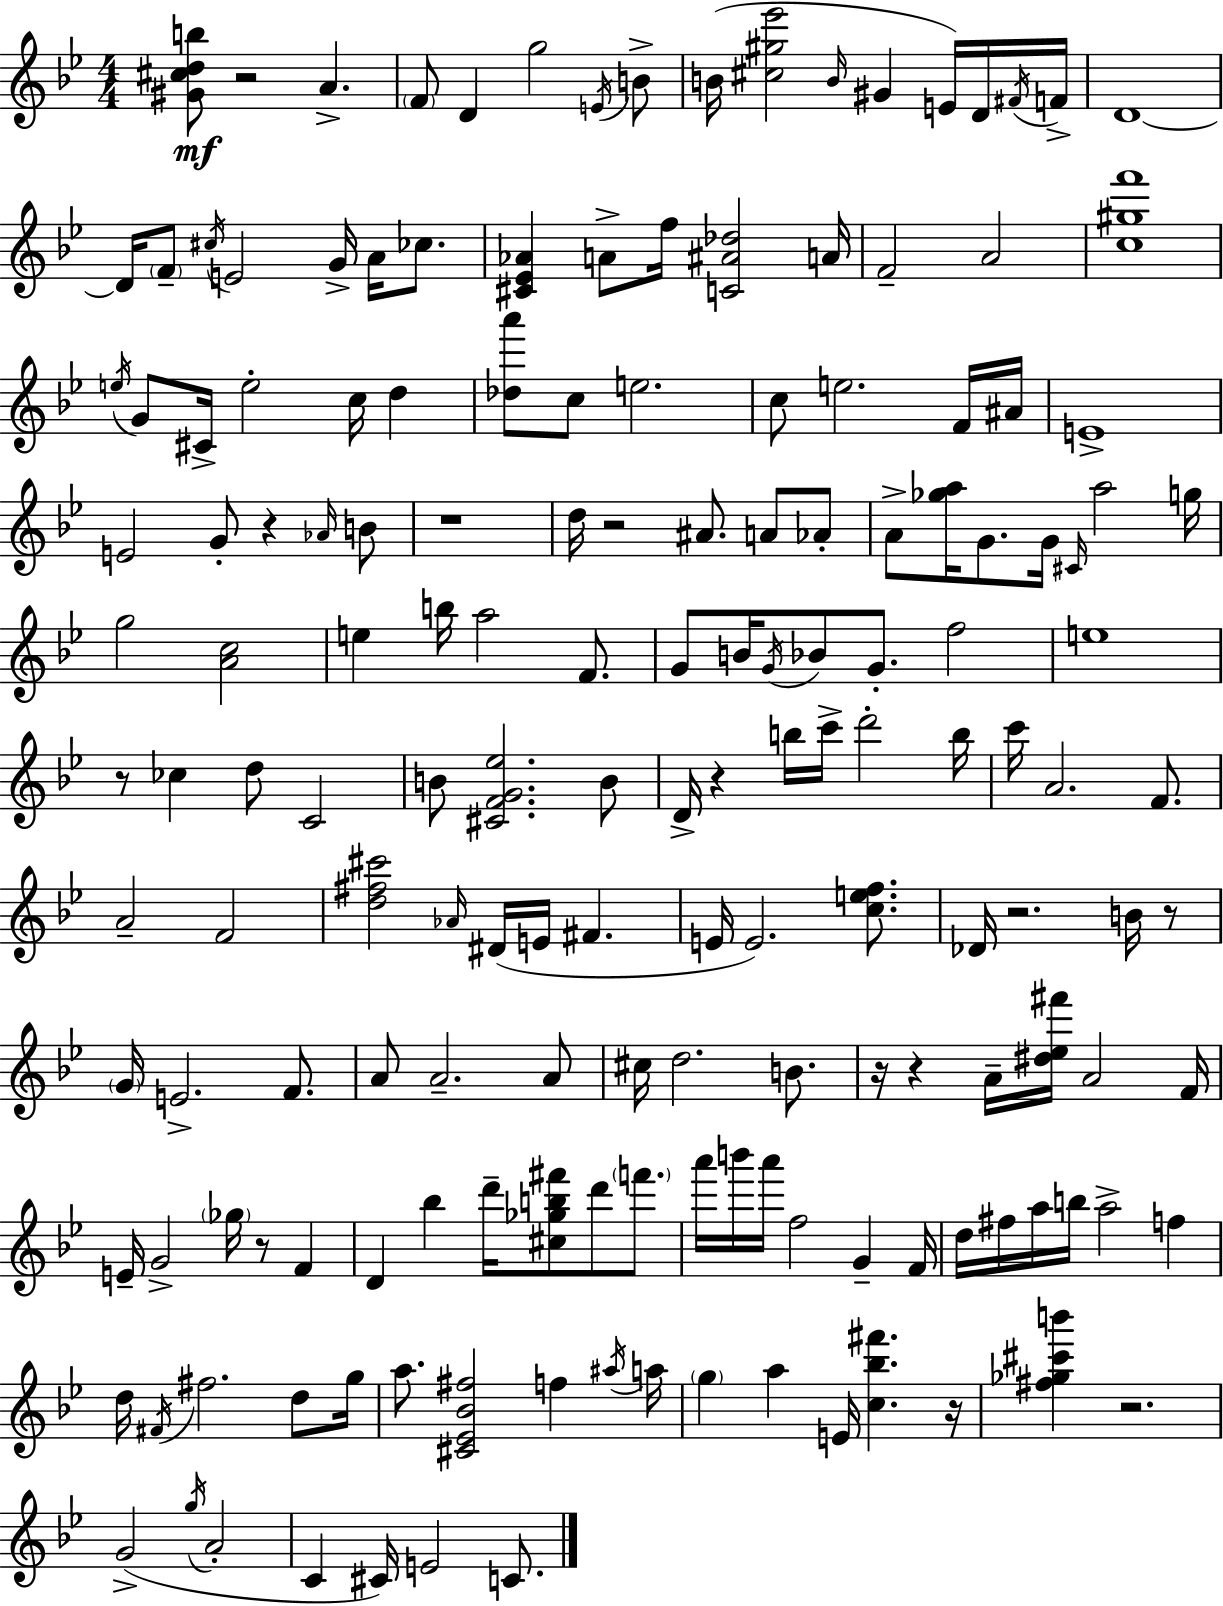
X:1
T:
M:4/4
L:1/8
K:Bb
!mf![^G^cd=b] z4 !accent!A3 | F D2 g4 {/=E/2} !accent!=B | (=B/2 [^c^ge']4 {=B/2} ^G2 =E/2) D/2 {/^F/2} !accent!=F/2 | D8- |
D/2 !tenuto!F {/^c/2} =E4 !accent!G/2 A/2 _c3/2 | [^CE_A]2 !accent!=A f/2 [=C^A_d]4 =A/2 | !tenuto!F4 A4 | [c^gf']8 |
{/=e/2} G !accent!^C/2 .=e4 =c/2 d2 | [_da'] c =e6 | c =e6 F/2 ^A/2 | !accent!=E8 |
=E4 .G z2 {_A/2} =B | z8 | d/2 z4 ^A3/2 =A ._A | !accent!A [_ga]/2 =G3/2 =G/2 {^C/2} a4 =g/2 |
g4 [Ac]4 | =e2 =b/2 a4 F3/2 | G =B/2 {/G/2} _B .G3/2 f4 | =e8 |
z _c2 d =C4 | =B [^CFGe]6 =B | !accent!D/2 z2 =b/2 !accent!c'/2 .d'4 =b/2 | c'/2 A6 F3/2 |
!tenuto!A4 F4 | [d^f^c']4 {_A/2} (^D/2 =E/2 ^F3 | =E/2 =E6) [c=ef]3/2 | _D/2 z6 =B/2 z |
G/2 !accent!=E6 F3/2 | A !tenuto!A6 A | ^c/2 d6 =B3/2 | z/2 z2 !tenuto!A/2 [^de^f']/2 A4 =F/2 |
!tenuto!=E/2 !accent!G4 _g/2 z F2 | D2 b2 !tenuto!d'/2 [^c_g=b^f'] d' =f'3/2 | a'/2 =b'/2 a'/2 f4 !tenuto!G2 F/2 | d/2 ^f/2 a/2 =b/2 !accent!a4 =f2 |
d/2 {/^F/2} ^f6 d g/2 | a3/2 [^CEB^f]4 =f2 {/^a/2} =a/2 | g2 a2 =E/2 [cb^f']3 z/2 | [^f_g^c'=b']2 z6 |
(!accent!G4 {/g/2} .A4 | C2 ^C/2) =E4 =C3/2 |]